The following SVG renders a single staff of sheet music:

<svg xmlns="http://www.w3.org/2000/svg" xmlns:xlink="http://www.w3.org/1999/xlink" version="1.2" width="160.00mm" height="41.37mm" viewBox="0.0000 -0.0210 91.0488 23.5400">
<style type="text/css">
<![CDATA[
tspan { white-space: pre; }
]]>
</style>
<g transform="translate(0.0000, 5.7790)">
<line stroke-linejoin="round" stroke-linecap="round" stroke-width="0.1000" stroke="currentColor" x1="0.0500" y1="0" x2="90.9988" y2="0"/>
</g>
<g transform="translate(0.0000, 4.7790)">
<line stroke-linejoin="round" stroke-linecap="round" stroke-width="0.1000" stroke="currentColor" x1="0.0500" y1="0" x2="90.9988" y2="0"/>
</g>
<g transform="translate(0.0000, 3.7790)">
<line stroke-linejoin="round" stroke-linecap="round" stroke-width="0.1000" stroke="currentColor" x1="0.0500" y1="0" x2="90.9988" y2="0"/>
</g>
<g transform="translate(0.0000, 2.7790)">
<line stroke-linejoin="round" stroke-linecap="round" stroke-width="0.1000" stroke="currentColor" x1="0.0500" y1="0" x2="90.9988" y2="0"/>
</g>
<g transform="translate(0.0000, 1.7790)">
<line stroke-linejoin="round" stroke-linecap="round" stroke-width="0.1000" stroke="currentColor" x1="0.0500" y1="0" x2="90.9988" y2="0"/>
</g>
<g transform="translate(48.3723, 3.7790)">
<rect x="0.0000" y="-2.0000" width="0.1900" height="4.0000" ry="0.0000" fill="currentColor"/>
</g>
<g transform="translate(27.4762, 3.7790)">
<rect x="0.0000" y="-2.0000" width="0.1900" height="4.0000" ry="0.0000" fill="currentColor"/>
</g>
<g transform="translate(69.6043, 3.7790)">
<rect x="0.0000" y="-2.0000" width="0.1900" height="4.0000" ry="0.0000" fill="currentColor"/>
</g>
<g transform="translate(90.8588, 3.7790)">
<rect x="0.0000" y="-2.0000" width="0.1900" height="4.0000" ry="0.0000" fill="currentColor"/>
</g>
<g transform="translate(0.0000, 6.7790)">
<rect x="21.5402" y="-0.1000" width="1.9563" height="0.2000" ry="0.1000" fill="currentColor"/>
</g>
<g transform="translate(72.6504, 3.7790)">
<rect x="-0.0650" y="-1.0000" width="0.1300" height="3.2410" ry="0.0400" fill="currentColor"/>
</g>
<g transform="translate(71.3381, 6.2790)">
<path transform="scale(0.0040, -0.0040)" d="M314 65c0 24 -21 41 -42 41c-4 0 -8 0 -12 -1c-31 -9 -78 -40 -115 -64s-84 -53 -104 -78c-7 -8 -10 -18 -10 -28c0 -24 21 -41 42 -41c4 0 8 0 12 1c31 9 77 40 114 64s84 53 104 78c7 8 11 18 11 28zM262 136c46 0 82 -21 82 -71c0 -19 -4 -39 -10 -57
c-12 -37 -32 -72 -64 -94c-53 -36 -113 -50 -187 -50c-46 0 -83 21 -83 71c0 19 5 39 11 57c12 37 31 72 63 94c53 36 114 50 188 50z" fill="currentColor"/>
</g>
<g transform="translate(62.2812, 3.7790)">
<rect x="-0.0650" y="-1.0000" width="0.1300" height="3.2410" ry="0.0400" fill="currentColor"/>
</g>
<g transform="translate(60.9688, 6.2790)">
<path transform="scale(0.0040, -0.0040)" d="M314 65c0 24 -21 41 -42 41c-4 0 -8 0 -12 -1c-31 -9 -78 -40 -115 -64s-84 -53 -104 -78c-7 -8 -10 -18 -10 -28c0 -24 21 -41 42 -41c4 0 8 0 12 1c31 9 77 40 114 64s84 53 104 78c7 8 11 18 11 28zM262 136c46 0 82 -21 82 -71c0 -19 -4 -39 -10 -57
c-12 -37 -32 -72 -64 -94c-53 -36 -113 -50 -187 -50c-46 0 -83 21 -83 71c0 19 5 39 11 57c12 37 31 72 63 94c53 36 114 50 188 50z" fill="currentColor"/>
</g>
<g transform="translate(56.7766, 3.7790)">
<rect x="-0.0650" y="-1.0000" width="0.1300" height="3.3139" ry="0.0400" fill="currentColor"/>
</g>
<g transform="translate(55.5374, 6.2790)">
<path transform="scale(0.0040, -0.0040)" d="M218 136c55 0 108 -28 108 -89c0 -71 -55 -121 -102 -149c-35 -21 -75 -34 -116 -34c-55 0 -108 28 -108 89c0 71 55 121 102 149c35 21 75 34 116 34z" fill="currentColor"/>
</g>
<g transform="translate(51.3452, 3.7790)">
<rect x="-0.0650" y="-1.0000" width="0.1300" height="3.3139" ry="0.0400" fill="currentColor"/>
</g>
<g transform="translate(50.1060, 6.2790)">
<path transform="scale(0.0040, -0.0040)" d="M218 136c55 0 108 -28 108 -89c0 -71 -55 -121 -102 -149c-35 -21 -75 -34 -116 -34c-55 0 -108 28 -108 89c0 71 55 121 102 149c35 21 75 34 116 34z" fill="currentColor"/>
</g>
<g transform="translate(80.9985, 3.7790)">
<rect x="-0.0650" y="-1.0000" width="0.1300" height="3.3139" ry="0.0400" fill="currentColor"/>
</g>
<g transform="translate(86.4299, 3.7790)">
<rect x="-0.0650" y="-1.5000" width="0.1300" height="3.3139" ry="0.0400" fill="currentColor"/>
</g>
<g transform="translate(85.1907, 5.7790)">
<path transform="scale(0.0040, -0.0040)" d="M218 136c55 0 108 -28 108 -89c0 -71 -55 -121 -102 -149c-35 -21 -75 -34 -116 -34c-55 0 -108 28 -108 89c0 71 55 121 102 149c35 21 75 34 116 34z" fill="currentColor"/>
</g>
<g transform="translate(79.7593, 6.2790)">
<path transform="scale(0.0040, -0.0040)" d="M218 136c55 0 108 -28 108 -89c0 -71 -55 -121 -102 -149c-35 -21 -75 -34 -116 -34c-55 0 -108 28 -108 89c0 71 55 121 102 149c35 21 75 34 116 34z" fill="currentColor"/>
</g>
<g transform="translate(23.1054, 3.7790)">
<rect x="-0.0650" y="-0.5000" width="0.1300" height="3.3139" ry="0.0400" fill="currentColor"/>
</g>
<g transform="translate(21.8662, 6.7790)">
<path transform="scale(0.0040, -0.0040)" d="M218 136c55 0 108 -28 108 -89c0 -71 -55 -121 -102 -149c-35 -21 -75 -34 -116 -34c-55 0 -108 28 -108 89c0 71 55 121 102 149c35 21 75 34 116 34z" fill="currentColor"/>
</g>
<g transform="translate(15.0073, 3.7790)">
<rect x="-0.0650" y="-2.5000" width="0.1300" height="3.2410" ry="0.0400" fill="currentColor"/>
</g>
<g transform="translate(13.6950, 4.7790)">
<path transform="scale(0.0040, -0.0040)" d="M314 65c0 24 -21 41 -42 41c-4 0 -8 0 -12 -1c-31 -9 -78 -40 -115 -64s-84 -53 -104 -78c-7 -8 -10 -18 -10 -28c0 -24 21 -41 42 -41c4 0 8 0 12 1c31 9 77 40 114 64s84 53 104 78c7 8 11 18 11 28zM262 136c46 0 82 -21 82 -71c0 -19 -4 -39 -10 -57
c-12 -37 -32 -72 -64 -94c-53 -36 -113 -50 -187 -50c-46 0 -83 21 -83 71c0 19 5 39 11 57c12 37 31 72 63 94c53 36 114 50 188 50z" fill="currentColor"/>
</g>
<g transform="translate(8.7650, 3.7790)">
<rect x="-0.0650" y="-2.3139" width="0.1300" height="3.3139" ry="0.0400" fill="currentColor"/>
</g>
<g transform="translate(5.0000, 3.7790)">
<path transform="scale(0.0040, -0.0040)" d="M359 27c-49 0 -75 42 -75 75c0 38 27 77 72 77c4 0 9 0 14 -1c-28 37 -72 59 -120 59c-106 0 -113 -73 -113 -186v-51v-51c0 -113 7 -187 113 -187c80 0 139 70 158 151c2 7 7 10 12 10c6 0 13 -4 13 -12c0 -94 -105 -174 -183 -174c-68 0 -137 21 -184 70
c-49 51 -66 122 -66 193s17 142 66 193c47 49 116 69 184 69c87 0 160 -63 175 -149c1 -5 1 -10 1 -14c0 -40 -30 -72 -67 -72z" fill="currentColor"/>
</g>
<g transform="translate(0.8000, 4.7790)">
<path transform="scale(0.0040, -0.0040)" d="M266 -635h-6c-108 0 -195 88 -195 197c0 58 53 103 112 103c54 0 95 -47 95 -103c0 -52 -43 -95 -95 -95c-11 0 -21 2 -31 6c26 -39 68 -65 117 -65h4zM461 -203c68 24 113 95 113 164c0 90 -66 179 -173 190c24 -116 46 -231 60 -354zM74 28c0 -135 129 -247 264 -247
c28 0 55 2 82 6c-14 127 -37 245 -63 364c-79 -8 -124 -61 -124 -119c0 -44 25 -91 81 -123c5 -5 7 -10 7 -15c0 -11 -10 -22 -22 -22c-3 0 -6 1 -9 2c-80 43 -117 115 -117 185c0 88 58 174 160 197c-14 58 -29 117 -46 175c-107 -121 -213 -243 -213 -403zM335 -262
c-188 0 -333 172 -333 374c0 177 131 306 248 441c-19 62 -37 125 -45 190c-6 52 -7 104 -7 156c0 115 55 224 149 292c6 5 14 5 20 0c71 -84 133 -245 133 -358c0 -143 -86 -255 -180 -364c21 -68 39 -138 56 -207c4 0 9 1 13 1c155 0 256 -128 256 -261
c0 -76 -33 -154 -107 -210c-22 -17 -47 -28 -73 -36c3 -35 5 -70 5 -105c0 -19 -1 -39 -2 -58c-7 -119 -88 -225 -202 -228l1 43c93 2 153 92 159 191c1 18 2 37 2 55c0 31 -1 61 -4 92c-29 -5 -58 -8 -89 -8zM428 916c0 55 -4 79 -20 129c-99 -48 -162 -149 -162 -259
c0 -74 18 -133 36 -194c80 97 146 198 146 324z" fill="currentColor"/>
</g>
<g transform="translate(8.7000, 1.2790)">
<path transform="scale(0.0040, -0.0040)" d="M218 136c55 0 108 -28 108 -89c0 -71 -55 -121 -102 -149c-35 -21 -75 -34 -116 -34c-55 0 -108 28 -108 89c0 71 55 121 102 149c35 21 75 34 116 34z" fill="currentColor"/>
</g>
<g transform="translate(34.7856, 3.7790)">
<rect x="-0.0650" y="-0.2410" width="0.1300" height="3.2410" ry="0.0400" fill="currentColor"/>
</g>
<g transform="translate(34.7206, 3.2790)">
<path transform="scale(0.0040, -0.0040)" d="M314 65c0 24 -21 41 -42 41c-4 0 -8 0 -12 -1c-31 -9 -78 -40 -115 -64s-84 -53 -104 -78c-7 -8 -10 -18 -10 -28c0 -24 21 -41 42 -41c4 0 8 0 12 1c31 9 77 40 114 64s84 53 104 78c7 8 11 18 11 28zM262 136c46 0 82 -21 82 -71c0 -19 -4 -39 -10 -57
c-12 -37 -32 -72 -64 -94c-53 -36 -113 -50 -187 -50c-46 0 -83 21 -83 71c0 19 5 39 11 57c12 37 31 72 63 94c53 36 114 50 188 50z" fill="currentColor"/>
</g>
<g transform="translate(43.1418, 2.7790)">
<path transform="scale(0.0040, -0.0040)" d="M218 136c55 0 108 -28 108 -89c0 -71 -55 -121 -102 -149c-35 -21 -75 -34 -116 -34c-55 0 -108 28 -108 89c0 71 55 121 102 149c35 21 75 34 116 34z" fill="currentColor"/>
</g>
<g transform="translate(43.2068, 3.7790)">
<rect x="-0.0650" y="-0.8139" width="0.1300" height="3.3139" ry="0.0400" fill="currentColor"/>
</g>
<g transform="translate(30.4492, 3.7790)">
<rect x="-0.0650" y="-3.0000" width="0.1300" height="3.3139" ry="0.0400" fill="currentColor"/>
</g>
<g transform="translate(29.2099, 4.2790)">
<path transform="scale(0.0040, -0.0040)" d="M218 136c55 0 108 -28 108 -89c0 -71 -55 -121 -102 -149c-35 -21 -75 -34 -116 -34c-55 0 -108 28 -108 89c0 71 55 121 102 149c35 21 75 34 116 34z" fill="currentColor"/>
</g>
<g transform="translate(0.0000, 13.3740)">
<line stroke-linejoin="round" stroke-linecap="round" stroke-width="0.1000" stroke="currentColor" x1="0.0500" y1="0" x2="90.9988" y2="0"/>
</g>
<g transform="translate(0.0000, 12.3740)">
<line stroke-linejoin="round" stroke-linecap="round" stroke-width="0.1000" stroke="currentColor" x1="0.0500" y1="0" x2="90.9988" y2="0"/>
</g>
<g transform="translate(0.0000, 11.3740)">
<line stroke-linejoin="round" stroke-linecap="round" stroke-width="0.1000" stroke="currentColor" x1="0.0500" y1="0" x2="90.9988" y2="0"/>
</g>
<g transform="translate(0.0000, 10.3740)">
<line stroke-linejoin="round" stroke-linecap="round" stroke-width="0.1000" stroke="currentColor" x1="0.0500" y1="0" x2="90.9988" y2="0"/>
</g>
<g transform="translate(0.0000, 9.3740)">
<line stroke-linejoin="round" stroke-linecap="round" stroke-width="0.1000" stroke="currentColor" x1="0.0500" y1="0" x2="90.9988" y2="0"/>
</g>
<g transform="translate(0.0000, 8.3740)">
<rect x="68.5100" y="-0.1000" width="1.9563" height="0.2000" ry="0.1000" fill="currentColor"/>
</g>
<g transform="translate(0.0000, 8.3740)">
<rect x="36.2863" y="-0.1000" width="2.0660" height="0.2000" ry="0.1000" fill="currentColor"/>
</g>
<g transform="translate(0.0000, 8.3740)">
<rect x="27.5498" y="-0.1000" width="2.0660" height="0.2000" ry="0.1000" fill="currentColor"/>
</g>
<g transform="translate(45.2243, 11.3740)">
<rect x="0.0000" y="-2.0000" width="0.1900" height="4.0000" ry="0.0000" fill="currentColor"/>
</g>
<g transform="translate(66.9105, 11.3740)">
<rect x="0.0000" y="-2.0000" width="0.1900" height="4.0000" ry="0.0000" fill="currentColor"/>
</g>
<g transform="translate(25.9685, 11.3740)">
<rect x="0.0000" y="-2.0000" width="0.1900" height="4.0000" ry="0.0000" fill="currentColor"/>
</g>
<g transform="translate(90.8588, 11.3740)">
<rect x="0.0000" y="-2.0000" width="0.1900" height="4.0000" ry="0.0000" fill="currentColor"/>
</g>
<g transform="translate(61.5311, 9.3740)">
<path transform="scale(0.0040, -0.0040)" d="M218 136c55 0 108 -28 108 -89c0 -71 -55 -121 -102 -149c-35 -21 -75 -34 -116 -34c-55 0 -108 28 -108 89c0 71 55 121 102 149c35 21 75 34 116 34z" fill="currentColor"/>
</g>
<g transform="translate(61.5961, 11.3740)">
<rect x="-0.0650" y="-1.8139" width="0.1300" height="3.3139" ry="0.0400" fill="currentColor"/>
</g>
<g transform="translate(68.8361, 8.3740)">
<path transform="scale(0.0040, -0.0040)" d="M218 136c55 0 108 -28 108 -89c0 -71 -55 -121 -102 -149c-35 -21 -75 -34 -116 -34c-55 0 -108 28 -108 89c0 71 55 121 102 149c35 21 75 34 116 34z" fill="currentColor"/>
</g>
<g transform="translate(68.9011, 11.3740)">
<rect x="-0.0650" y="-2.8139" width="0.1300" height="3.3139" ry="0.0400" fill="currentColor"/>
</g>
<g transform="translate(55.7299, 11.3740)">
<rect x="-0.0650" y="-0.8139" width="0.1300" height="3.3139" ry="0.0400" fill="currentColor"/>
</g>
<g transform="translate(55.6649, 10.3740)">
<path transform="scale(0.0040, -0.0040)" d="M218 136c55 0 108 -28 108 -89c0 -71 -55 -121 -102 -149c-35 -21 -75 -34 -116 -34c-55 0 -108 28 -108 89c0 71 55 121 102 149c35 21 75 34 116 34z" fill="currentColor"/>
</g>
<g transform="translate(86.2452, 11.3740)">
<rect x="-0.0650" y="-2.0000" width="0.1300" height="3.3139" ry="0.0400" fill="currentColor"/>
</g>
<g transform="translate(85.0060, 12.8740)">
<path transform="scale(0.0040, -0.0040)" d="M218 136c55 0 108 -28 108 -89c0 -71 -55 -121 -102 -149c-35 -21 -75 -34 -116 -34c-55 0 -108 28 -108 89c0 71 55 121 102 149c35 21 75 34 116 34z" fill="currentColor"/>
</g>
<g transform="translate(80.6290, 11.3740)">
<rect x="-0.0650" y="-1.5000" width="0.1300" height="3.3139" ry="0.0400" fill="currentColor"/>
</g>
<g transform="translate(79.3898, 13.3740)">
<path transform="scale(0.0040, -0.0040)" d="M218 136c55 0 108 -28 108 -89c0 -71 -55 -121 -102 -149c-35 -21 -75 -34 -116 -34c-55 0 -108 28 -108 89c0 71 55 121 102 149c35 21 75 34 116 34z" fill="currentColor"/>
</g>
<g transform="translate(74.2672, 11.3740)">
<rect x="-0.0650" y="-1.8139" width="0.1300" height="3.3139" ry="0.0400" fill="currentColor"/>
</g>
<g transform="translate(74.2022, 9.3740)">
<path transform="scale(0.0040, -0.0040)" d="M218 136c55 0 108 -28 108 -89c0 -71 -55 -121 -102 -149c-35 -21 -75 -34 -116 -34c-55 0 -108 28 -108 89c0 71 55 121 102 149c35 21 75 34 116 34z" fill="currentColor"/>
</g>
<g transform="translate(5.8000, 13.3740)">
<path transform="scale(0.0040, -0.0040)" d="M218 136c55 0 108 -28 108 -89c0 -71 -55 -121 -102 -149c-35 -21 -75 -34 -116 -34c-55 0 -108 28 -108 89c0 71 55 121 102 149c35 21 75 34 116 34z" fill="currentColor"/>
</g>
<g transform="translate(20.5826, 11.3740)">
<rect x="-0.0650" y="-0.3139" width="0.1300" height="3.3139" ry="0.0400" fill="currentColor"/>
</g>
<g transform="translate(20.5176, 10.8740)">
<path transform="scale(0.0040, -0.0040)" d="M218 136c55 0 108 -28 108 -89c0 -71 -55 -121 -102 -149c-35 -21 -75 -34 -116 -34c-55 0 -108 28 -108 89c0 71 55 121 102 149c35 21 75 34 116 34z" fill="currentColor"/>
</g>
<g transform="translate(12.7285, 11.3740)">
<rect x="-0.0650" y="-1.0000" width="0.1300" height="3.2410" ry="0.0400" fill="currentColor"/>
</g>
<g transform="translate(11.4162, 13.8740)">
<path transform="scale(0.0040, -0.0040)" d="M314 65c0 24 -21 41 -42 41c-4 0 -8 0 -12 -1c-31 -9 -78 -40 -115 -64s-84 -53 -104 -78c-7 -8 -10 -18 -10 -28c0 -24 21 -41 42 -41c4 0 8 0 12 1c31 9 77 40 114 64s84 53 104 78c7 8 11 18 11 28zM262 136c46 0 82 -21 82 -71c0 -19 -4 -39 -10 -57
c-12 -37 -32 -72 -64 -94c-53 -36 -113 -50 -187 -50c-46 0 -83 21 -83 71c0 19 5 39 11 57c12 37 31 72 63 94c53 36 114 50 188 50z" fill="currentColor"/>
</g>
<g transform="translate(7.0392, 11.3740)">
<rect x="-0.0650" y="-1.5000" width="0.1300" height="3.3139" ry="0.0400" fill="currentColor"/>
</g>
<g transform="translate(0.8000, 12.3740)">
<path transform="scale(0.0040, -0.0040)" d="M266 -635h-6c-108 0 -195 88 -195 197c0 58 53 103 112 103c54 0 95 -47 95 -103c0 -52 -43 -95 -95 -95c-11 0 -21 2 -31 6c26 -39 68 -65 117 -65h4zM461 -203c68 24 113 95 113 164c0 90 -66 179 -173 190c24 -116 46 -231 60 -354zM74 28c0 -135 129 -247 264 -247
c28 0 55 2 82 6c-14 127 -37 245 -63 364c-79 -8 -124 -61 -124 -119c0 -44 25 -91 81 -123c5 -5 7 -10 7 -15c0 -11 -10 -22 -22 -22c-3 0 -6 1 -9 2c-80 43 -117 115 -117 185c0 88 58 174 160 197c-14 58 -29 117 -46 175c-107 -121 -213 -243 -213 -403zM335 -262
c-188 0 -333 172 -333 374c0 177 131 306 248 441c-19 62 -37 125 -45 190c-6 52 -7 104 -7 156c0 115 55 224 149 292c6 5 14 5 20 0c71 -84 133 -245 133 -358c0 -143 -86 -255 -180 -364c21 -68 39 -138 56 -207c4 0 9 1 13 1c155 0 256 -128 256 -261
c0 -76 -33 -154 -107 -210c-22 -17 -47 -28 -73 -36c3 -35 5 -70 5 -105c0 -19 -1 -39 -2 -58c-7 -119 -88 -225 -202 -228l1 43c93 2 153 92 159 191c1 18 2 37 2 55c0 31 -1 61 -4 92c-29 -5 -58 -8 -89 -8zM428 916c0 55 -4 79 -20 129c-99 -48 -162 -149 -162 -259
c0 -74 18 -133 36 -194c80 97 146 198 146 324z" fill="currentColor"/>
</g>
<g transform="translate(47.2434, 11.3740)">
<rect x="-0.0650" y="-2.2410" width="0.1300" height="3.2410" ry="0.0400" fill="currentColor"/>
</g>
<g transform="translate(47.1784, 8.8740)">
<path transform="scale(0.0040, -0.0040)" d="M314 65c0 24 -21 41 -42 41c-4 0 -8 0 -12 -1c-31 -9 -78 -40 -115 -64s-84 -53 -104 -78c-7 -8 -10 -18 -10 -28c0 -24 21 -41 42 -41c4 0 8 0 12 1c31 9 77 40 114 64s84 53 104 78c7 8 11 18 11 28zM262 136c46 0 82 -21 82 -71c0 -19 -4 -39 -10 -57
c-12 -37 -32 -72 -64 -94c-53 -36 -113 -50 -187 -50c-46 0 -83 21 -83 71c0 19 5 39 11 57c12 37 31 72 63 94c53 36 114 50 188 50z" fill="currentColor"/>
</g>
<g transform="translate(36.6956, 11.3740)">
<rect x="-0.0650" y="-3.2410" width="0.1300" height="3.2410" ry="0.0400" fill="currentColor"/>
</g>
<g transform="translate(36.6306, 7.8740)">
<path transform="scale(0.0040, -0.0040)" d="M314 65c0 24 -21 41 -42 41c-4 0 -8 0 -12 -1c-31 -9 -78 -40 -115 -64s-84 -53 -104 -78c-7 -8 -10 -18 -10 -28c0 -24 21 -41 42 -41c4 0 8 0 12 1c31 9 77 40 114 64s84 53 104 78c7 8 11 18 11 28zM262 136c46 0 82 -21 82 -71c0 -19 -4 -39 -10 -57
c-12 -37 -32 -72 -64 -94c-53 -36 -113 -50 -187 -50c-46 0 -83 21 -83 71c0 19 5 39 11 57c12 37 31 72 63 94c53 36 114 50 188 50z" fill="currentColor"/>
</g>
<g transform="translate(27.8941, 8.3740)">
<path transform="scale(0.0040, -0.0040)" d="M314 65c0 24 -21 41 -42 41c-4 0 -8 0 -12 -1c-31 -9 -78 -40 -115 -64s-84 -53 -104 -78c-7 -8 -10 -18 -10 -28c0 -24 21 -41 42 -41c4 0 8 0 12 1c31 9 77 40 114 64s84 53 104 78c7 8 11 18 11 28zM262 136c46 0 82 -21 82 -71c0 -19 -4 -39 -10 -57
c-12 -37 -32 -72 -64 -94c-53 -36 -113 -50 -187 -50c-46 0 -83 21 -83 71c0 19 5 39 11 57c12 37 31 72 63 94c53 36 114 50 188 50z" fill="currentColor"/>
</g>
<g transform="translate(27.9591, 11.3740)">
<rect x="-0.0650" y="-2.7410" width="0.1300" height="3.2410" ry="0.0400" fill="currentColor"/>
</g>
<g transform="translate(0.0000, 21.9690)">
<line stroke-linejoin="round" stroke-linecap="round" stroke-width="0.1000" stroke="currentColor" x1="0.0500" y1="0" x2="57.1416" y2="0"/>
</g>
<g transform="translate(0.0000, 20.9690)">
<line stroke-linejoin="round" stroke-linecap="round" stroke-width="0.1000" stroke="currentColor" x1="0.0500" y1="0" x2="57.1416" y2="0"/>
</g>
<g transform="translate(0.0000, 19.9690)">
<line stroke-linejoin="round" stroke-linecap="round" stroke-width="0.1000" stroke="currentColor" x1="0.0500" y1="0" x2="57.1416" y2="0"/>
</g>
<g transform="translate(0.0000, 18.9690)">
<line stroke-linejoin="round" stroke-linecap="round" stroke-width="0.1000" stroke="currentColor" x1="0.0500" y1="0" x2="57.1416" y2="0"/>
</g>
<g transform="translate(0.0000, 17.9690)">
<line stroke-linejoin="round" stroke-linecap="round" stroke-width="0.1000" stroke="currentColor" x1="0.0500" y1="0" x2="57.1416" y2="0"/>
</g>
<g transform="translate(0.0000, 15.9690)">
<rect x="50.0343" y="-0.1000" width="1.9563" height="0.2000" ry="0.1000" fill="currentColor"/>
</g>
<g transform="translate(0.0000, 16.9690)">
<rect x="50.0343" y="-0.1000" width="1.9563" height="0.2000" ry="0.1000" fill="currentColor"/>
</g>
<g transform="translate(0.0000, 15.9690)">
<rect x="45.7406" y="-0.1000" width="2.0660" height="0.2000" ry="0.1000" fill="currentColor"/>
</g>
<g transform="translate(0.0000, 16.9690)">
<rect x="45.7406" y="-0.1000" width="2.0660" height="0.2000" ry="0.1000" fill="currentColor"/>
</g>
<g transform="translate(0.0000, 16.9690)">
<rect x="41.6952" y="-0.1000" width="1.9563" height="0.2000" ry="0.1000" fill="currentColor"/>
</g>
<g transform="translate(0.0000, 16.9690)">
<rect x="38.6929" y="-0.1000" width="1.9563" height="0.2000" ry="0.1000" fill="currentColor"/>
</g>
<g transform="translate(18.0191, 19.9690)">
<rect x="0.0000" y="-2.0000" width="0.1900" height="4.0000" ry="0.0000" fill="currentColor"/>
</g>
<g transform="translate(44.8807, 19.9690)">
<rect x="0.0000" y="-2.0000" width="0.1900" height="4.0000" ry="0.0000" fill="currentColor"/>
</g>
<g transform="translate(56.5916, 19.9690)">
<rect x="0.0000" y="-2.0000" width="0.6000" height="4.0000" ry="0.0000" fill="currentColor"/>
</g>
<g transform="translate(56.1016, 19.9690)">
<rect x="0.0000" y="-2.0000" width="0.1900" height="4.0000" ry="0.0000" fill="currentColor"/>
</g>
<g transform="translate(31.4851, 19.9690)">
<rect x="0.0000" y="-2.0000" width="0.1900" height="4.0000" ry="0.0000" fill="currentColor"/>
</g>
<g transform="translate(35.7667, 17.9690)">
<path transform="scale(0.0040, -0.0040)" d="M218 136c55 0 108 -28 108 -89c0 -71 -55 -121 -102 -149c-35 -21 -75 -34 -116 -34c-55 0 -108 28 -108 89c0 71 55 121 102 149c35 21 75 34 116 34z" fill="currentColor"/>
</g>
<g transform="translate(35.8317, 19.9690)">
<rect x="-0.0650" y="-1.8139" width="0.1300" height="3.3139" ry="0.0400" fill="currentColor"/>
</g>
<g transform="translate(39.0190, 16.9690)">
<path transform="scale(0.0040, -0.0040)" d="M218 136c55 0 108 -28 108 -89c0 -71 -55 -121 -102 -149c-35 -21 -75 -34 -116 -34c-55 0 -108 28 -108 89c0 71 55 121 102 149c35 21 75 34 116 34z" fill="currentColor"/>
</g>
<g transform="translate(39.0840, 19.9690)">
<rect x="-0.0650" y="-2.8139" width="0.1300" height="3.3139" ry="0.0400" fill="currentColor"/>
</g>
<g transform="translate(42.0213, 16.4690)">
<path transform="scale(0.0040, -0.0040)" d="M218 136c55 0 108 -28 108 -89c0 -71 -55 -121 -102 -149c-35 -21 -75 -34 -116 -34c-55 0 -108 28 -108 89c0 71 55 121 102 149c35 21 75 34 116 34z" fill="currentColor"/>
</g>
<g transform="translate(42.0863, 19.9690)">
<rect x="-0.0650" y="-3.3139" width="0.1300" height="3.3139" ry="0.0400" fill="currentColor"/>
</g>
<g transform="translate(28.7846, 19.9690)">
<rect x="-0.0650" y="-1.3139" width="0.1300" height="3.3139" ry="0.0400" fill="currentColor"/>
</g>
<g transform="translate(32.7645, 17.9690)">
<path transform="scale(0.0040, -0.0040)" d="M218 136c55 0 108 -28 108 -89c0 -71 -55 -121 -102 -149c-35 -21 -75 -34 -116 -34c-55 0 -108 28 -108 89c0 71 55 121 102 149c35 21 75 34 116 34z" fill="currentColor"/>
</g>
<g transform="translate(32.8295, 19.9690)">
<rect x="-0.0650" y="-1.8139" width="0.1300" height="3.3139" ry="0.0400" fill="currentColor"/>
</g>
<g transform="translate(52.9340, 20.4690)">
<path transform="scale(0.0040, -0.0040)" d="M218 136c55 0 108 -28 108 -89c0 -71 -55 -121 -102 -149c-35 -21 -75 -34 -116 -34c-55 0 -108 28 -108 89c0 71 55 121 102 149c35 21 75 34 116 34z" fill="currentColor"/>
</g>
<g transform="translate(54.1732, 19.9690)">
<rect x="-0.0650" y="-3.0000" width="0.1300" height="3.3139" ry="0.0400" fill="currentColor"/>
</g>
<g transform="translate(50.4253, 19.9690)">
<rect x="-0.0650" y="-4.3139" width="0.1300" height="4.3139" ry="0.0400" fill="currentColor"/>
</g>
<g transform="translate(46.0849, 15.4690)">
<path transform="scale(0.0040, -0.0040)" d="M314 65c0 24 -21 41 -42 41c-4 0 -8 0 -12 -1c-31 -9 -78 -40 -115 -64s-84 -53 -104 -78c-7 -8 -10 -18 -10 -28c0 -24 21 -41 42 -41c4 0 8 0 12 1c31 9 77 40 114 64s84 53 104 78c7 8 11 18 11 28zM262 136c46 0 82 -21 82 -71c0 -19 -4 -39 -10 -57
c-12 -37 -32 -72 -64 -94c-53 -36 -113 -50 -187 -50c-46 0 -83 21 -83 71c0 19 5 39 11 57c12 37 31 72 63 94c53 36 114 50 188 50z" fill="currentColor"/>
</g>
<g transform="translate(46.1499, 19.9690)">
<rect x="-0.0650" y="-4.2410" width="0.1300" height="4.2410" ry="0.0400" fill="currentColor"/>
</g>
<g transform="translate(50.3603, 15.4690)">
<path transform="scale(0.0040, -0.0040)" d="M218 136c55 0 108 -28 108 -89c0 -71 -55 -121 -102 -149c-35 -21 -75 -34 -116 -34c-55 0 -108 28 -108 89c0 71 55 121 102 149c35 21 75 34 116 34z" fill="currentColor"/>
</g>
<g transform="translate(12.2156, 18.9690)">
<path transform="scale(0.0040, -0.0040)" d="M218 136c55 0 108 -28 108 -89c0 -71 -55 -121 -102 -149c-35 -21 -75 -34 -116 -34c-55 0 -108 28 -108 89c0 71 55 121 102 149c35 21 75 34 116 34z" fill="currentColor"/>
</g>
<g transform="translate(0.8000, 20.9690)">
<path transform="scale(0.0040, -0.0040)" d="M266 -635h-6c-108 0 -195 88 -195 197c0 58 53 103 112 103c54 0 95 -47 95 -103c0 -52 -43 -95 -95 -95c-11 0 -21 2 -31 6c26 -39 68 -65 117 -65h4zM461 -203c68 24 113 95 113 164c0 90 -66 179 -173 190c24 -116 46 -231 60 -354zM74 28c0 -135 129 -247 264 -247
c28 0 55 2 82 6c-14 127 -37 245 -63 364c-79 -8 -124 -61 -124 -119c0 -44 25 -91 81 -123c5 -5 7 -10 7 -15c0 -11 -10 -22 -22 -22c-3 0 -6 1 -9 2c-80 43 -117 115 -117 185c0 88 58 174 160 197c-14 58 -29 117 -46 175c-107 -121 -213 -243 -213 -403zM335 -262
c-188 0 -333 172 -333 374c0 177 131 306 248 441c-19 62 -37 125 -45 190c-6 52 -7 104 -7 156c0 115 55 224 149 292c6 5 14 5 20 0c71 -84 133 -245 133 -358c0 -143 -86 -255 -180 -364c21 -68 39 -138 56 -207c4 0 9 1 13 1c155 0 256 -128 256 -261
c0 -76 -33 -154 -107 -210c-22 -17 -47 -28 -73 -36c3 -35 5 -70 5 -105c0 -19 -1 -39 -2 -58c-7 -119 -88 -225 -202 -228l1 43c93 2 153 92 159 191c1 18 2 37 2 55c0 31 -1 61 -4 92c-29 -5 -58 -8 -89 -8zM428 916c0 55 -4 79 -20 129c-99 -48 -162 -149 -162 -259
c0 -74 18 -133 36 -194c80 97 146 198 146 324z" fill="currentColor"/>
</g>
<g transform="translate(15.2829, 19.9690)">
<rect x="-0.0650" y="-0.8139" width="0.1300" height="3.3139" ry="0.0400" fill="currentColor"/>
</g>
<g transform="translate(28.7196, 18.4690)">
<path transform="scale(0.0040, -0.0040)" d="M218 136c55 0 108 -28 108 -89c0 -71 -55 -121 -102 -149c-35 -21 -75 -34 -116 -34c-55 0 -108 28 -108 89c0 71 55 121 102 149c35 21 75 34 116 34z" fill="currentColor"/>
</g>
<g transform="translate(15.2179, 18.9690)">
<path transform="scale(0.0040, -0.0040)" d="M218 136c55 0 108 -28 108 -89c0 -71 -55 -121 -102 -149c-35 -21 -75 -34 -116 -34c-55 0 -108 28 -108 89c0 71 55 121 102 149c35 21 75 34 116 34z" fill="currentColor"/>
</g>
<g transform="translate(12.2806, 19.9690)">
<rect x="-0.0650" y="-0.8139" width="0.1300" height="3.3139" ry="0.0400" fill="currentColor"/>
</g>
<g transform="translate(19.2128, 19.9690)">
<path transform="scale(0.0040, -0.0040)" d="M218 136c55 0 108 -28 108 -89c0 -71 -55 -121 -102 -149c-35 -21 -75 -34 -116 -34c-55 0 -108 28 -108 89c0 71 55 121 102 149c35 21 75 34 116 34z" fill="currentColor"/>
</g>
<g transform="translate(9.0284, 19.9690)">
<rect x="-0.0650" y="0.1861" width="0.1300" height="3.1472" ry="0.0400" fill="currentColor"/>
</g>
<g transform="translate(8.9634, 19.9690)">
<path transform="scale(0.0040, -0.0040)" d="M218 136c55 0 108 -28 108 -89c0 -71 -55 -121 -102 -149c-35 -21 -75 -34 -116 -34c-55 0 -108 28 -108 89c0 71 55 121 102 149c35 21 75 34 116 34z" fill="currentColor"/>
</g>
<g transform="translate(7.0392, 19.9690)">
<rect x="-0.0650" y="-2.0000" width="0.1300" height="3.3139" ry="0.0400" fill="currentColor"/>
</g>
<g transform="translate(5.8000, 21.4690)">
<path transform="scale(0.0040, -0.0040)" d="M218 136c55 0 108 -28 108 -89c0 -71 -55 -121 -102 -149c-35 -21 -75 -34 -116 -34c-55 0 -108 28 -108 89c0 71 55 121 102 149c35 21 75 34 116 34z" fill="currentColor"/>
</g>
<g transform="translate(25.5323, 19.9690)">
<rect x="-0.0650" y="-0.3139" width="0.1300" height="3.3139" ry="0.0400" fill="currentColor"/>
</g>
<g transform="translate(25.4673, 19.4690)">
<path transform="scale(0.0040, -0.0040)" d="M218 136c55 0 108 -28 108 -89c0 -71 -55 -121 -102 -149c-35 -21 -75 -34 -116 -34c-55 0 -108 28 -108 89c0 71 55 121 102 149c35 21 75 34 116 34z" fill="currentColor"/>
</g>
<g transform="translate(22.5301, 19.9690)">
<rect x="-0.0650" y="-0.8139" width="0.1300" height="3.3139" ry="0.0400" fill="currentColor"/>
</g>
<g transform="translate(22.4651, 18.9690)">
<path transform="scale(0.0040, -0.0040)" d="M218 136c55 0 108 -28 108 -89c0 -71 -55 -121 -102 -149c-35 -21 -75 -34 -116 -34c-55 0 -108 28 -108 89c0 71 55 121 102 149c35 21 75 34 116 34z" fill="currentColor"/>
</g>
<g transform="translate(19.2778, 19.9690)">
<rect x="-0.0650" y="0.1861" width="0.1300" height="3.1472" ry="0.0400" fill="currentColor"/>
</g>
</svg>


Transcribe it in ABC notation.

X:1
T:
M:C
L:1/8
K:C
g2 G4 C2 | A2 c4 d2 | D2 D2 D4 | D4 D2 E2 |
E2 D4 c2 | a4 b4 | g4 d2 f2 | a2 f2 E2 F2 |
F2 B2 d2 d2 | B2 d2 c2 e2 | f2 f2 a2 b2 | d'4 d'2 A2 |]